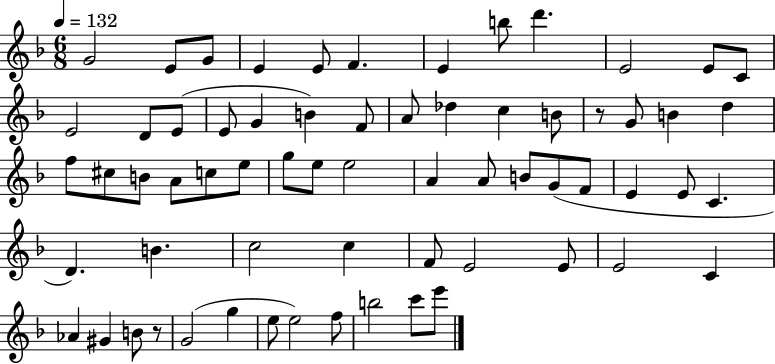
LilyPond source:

{
  \clef treble
  \numericTimeSignature
  \time 6/8
  \key f \major
  \tempo 4 = 132
  g'2 e'8 g'8 | e'4 e'8 f'4. | e'4 b''8 d'''4. | e'2 e'8 c'8 | \break e'2 d'8 e'8( | e'8 g'4 b'4) f'8 | a'8 des''4 c''4 b'8 | r8 g'8 b'4 d''4 | \break f''8 cis''8 b'8 a'8 c''8 e''8 | g''8 e''8 e''2 | a'4 a'8 b'8 g'8( f'8 | e'4 e'8 c'4. | \break d'4.) b'4. | c''2 c''4 | f'8 e'2 e'8 | e'2 c'4 | \break aes'4 gis'4 b'8 r8 | g'2( g''4 | e''8 e''2) f''8 | b''2 c'''8 e'''8 | \break \bar "|."
}